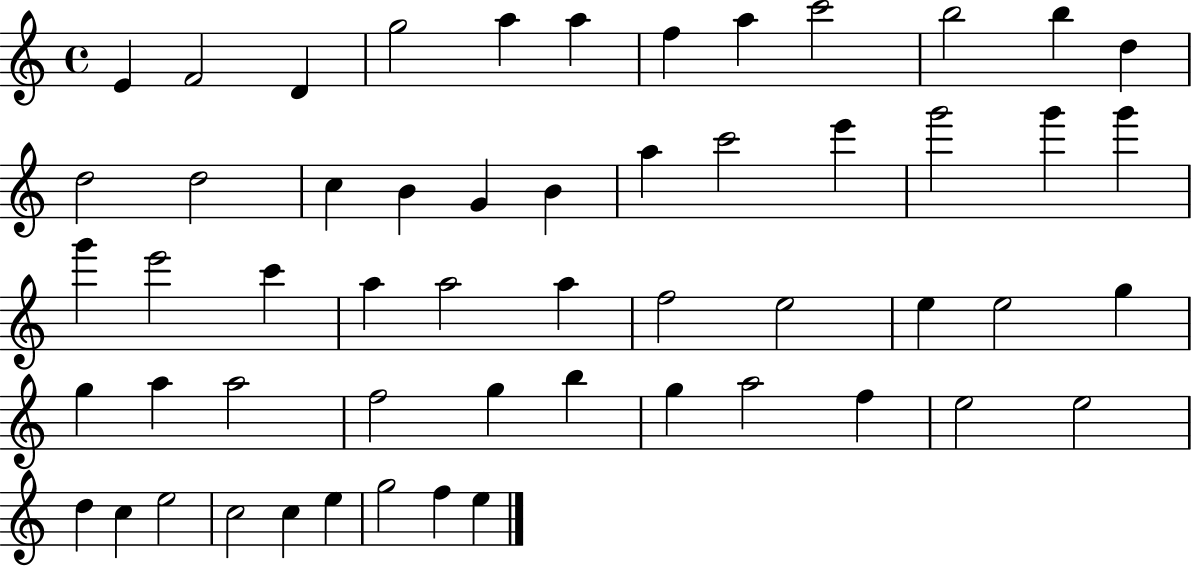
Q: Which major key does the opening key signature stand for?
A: C major